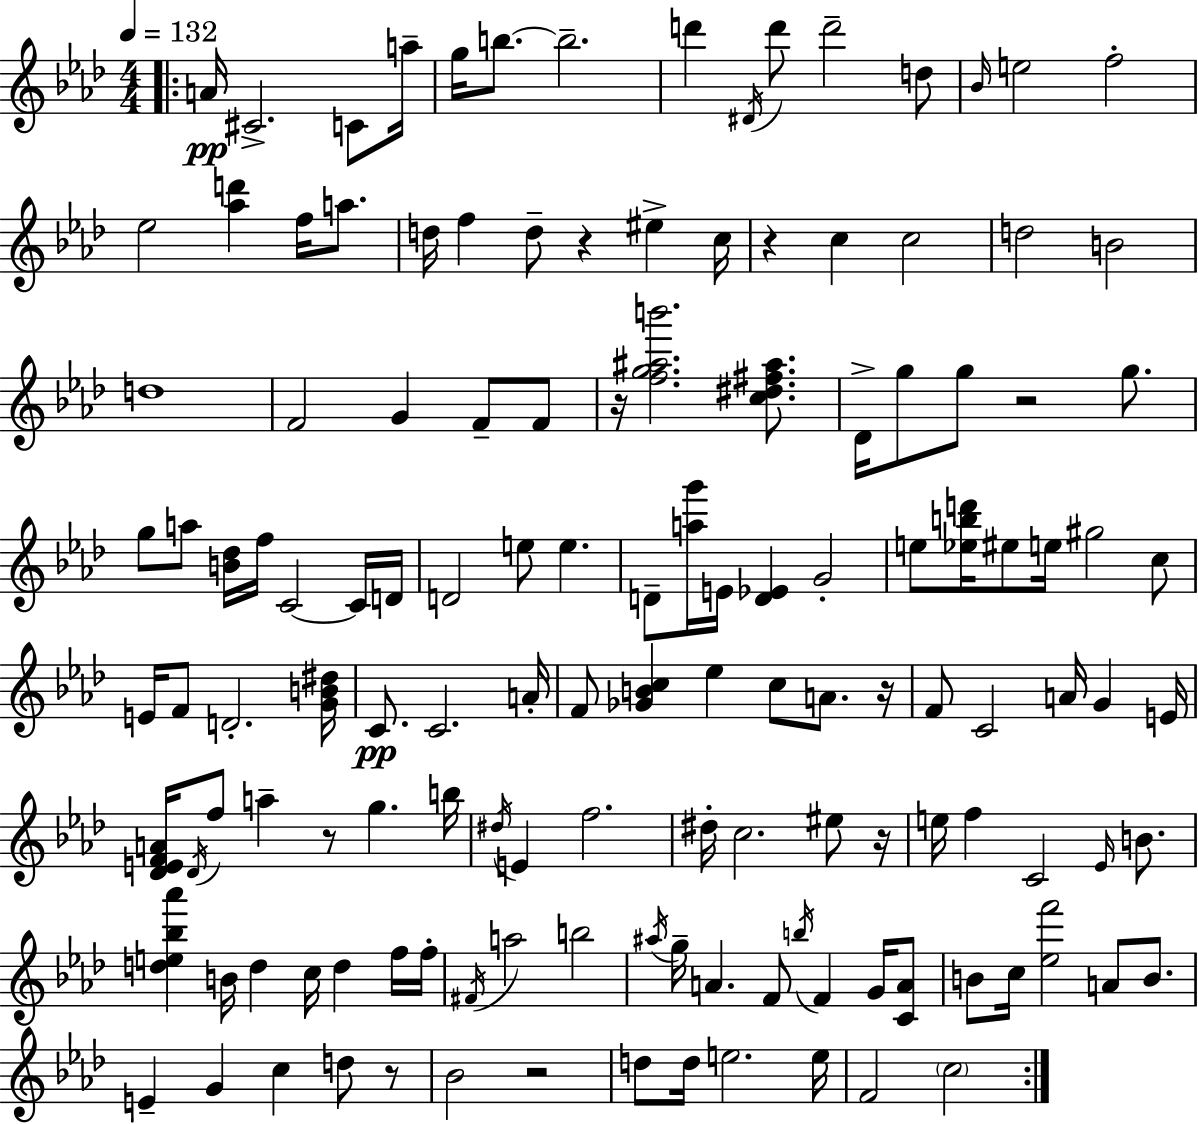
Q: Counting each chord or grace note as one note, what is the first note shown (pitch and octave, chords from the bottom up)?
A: A4